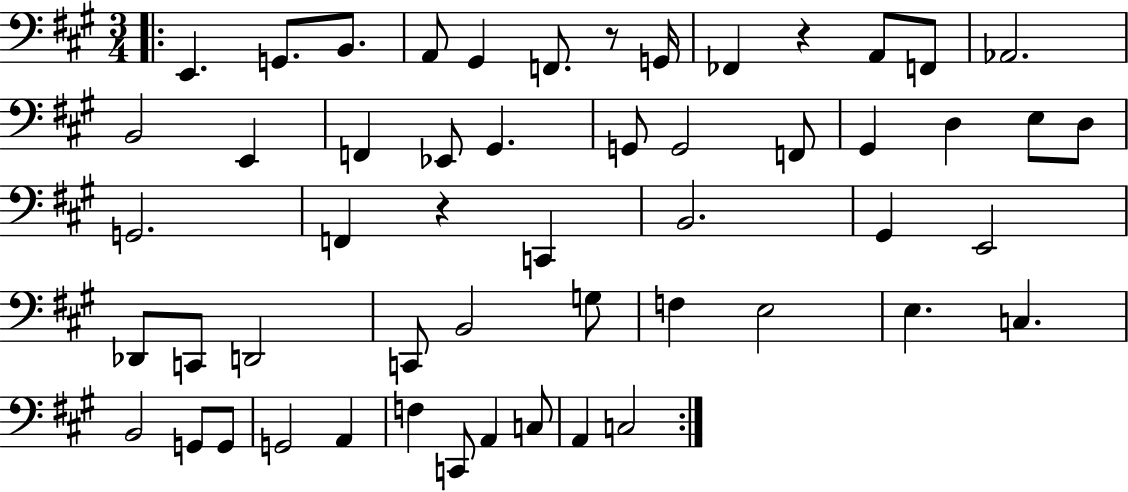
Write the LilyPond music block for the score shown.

{
  \clef bass
  \numericTimeSignature
  \time 3/4
  \key a \major
  \repeat volta 2 { \bar ".|:" e,4. g,8. b,8. | a,8 gis,4 f,8. r8 g,16 | fes,4 r4 a,8 f,8 | aes,2. | \break b,2 e,4 | f,4 ees,8 gis,4. | g,8 g,2 f,8 | gis,4 d4 e8 d8 | \break g,2. | f,4 r4 c,4 | b,2. | gis,4 e,2 | \break des,8 c,8 d,2 | c,8 b,2 g8 | f4 e2 | e4. c4. | \break b,2 g,8 g,8 | g,2 a,4 | f4 c,8 a,4 c8 | a,4 c2 | \break }
}